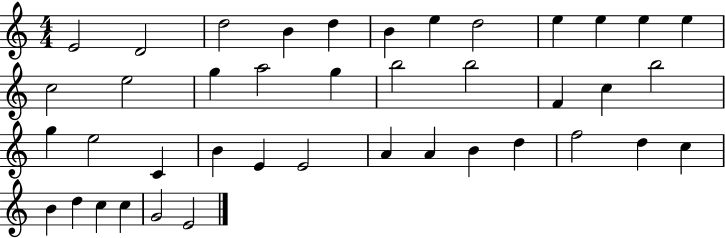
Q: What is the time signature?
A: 4/4